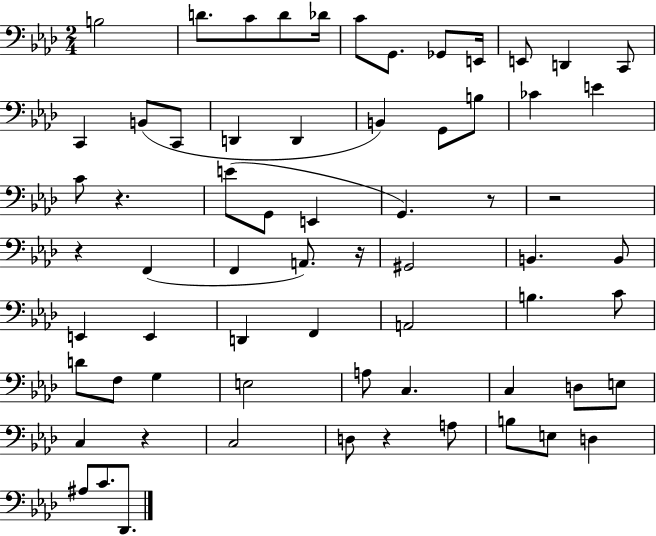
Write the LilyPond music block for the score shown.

{
  \clef bass
  \numericTimeSignature
  \time 2/4
  \key aes \major
  b2 | d'8. c'8 d'8 des'16 | c'8 g,8. ges,8 e,16 | e,8 d,4 c,8 | \break c,4 b,8( c,8 | d,4 d,4 | b,4) g,8 b8 | ces'4 e'4 | \break c'8 r4. | e'8( g,8 e,4 | g,4.) r8 | r2 | \break r4 f,4( | f,4 a,8.) r16 | gis,2 | b,4. b,8 | \break e,4 e,4 | d,4 f,4 | a,2 | b4. c'8 | \break d'8 f8 g4 | e2 | a8 c4. | c4 d8 e8 | \break c4 r4 | c2 | d8 r4 a8 | b8 e8 d4 | \break ais8 c'8. des,8. | \bar "|."
}